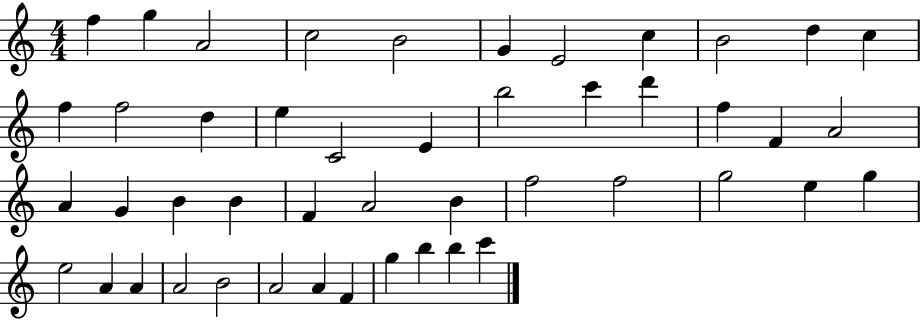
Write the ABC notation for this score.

X:1
T:
M:4/4
L:1/8
K:C
f2 g2 A4 | c4 B4 | G2 E4 c2 | B4 d2 c2 |
f2 f4 d2 | e2 C4 E2 | b4 c'2 d'2 | f2 F2 A4 |
A2 G2 B2 B2 | F2 A4 B2 | f4 f4 | g4 e2 g2 |
e4 A2 A2 | A4 B4 | A4 A2 F2 | g2 b2 b2 c'2 |]